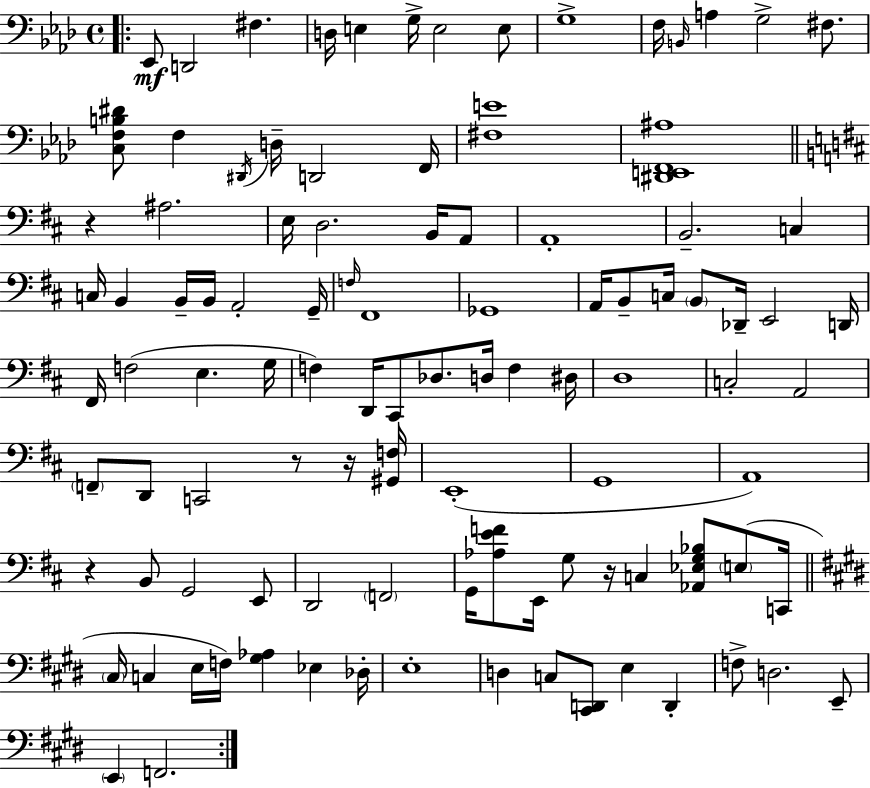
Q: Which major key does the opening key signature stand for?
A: Ab major